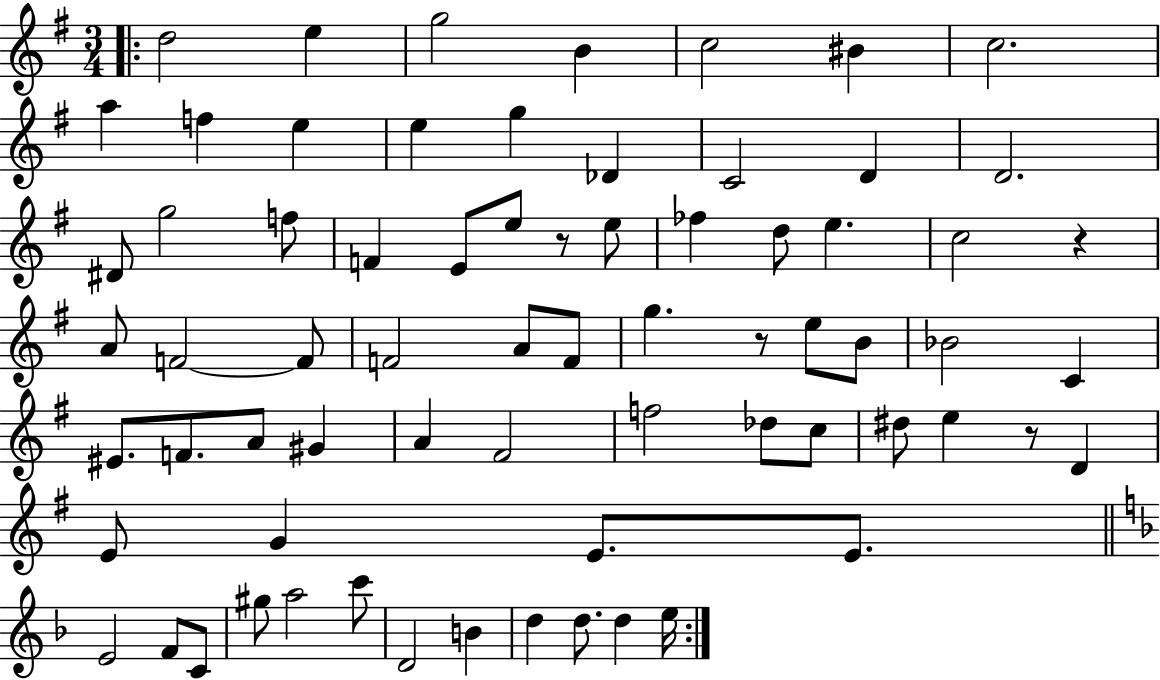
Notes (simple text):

D5/h E5/q G5/h B4/q C5/h B#4/q C5/h. A5/q F5/q E5/q E5/q G5/q Db4/q C4/h D4/q D4/h. D#4/e G5/h F5/e F4/q E4/e E5/e R/e E5/e Fb5/q D5/e E5/q. C5/h R/q A4/e F4/h F4/e F4/h A4/e F4/e G5/q. R/e E5/e B4/e Bb4/h C4/q E#4/e. F4/e. A4/e G#4/q A4/q F#4/h F5/h Db5/e C5/e D#5/e E5/q R/e D4/q E4/e G4/q E4/e. E4/e. E4/h F4/e C4/e G#5/e A5/h C6/e D4/h B4/q D5/q D5/e. D5/q E5/s